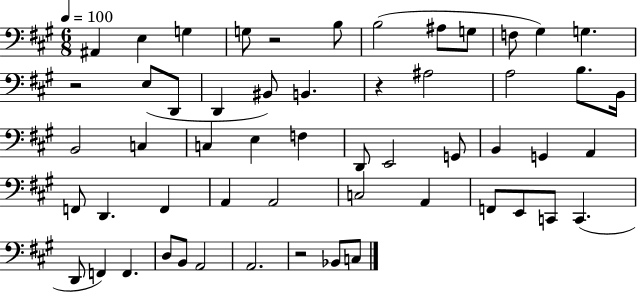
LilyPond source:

{
  \clef bass
  \numericTimeSignature
  \time 6/8
  \key a \major
  \tempo 4 = 100
  ais,4 e4 g4 | g8 r2 b8 | b2( ais8 g8 | f8 gis4) g4. | \break r2 e8( d,8 | d,4 bis,8) b,4. | r4 ais2 | a2 b8. b,16 | \break b,2 c4 | c4 e4 f4 | d,8 e,2 g,8 | b,4 g,4 a,4 | \break f,8 d,4. f,4 | a,4 a,2 | c2 a,4 | f,8 e,8 c,8 c,4.( | \break d,8 f,4) f,4. | d8 b,8 a,2 | a,2. | r2 bes,8 c8 | \break \bar "|."
}